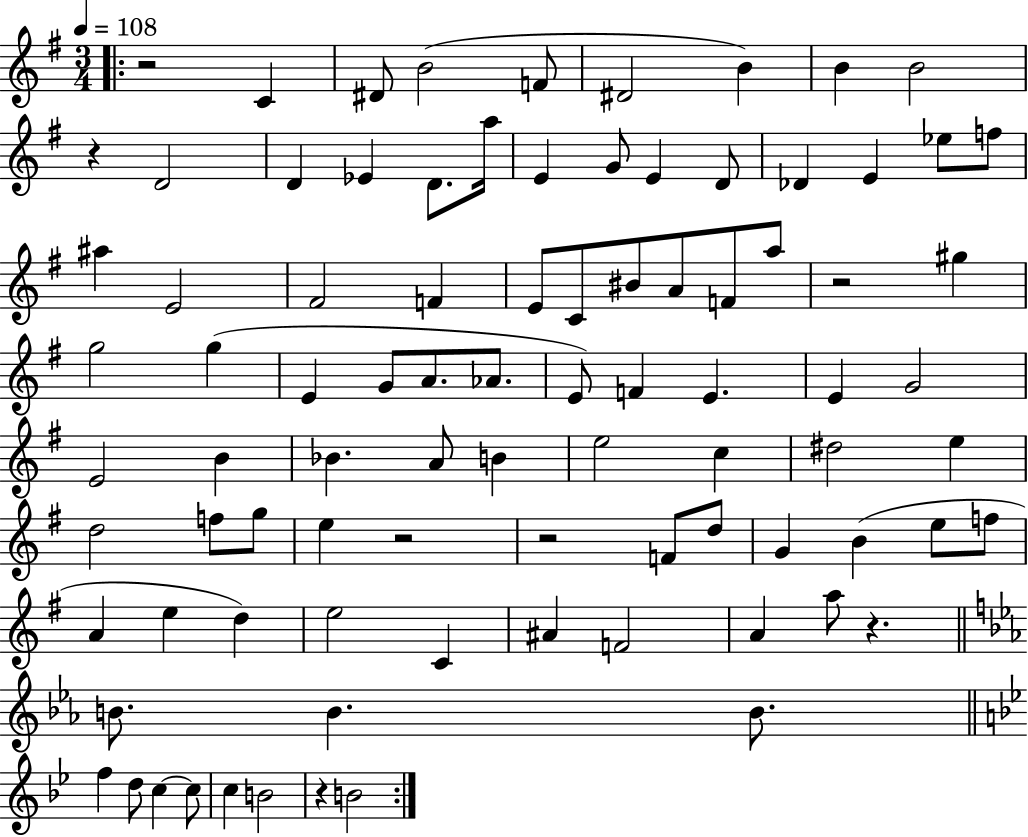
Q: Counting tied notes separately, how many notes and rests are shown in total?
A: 88